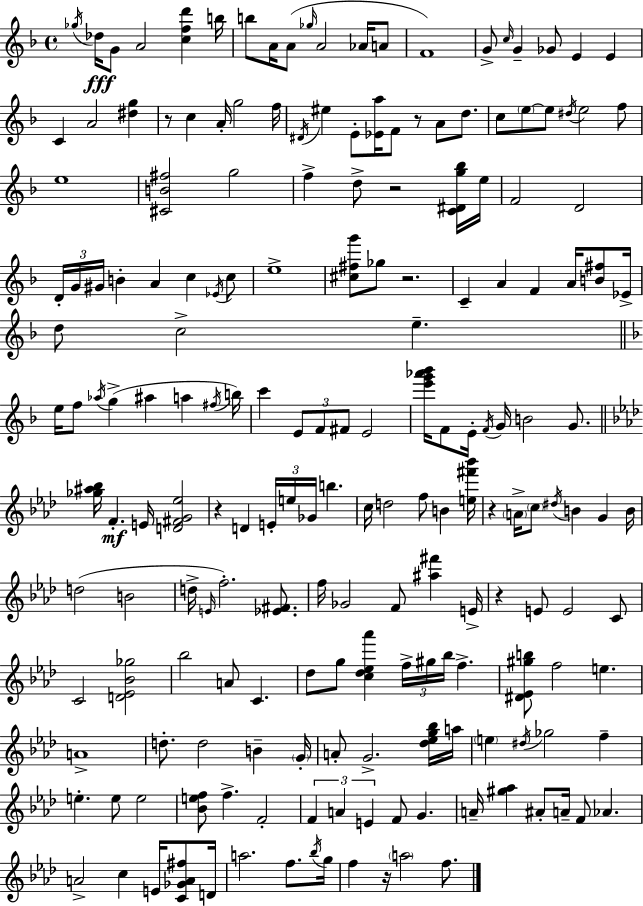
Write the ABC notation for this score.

X:1
T:
M:C
L:1/8
K:F
{/_g/2} !fff!_d/2 =G A4 [cf=d']2 =b/2 | =b A/2 (A {_g/2} A4 _A/2 =A | F8) | !accent!G {c/2} !tenuto!G2 _G E2 E2 |
C2 A4 [^dg]2 | z c2 .A/2 g4 f/2 | {/^D/2} ^e2 .=E [_Ea]/2 F z A =d3/2 | c e- e {/^d/2} e4 f |
e8 | [^C=B^f]4 g4 | !accent!f2 !accent!d z4 [C^Dgb]/2 e/2 | F4 D4 |
(3.D/2 G/2 ^G/2 .=B2 A2 c2 {/_E/2} c | !accent!e8 | [^c^fg'] _g z6 | !tenuto!C2 A2 F2 A/2 [=B^f] !accent!_E/2 |
d !accent!c4 !tenuto!e3 ||
K:F
e/2 f {/_a/2} (!accent!g2 ^a2 =a2 {/^f/2} =b/2) | c'2 (3E F ^F E4 | [e'g'_a'b']/2 F .E/2 {/F/2} G/2 =B4 G3/2 ||
K:Ab
[_g^ab]/2 !mf!.F3 =E/2 [=D^F=G_e]4 | z2 =D2 (3.=E/2 =e/2 _G/2 =b3 | c/2 =d4 f =B2 [=e^f'_b']/2 | z2 !accent!=A/2 c {/^d/2} =B2 G2 =B/2 |
(=d4 =B4 | !accent!=d/2 {=E/2} .f6) [_E^F]3/2 | f/2 _G4 F [^a^f']2 !accent!=E/2 | z2 =E =E4 C |
C4 [=DEB_g]4 | b4 =A C3 | d g [cdea']2 (3!accent!f/2 ^g/2 b/2 !accent!f3 | [^DE^g=b] f4 =e3 |
!accent!=A8 | .=d3/2 =d4 !tenuto!=B2 .G/2 | .=A !accent!G6 [degb]/2 =a/2 | =e2 {/^d/2} _g4 !tenuto!f2 |
.=e3 =e =e4 | [B=ef] !accent!f3 .F4 | (3F2 =A2 =E2 F G3 | !tenuto!=A/2 [^g_a]2 .^A !tenuto!=A/2 F _A3 |
!accent!=A4 c2 =E/2 [C_G=A^f] =D/2 | =a6 f3/2 {/b/2} g/2 | f2 z/2 =a4 f3/2 |]